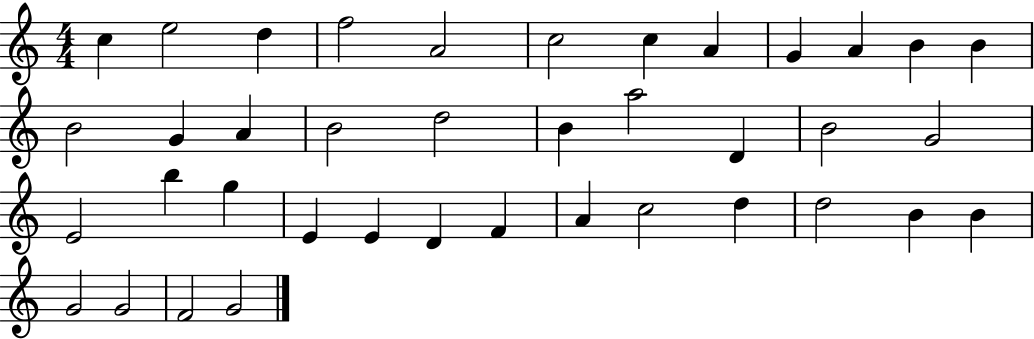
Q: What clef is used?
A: treble